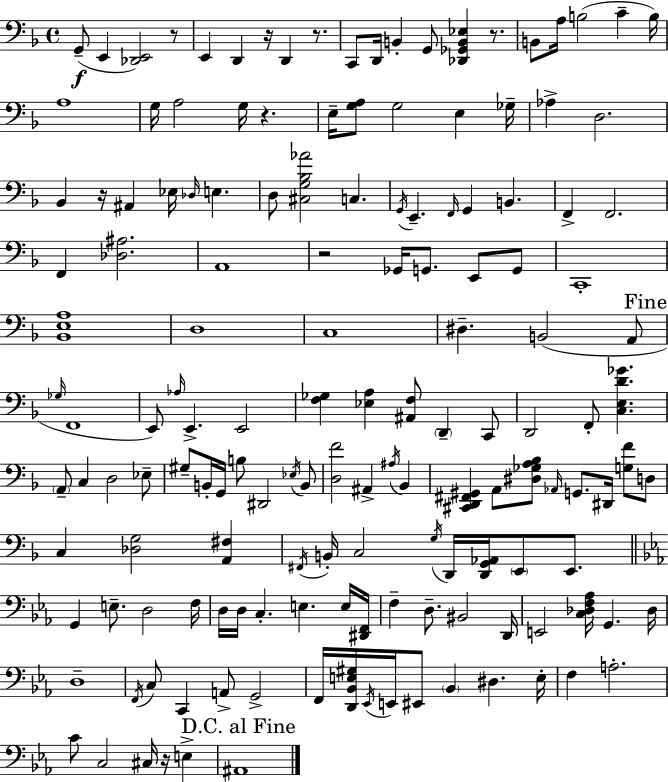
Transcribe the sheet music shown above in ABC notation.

X:1
T:
M:C
L:1/8
K:Dm clef=bass
(!f!!tenuto!G,, E,,2 [_D,,E,,]4) z | E,,2 D,,2 z/2 D,,2 z3/2 | C,, D,,/2 .=B,,2 G,, [_D,,_G,,=B,,_E,]2 z3/2 | =B,, A,/2 (=B,4 !tenuto!C2 =B,/2) |
A,8 | G,/2 A,4 G,/2 z3 | !tenuto!E,/2 [G,A,] G,4 E,2 !tenuto!_G,/2 | !accent!_A,2 D,6 |
B,,2 z/2 ^A,,2 _E,/2 {_D,/2} =E,3 | D, [^C,G,B,_A]4 =C,3 | {/G,,/2} !tenuto!E,,3 {F,,/2} G,,2 =B,,3 | !accent!F,,2 F,,6 |
F,,2 [_D,^A,]6 | A,,8 | z4 _G,,/2 =G,,3/2 E,, =G,, | .C,,8 |
[B,,E,A,]8 | D,8 | C,8 | !tenuto!^D,3 (=B,,4 A,, "^Fine"|
{_G,/2} F,,8 | E,,) {_A,/2} !accent!E,,3 E,,4 | [F,_G,]2 [_E,A,]2 [^A,,F,] !tenuto!D,,2 C,, | D,,4 .F,, [C,E,D_G]3 |
!tenuto!A,, C,2 D,4 !tenuto!_E, | !tenuto!^G, .=B,,/2 =G,,/2 =B, ^D,,4 {/_E,/2} =B,, | [D,F]4 !accent!^A,,2 {/^A,/2} B,,2 | [^C,,D,,^F,,^G,,]2 A,, [^D,_G,A,B,] {_A,,/2} =G,,3/2 ^D,,/2 [=G,=F] =D, |
C,2 [_D,G,]4 [A,,^F,]2 | {/^F,,/2} .=B,,/2 C,4 {/G,/2} D,,/2 [D,,G,,_A,,]/2 E,, E,,3/2 ||
K:Cm clef=bass
G,,2 !tenuto!=E,3/2 D,4 F,/2 | D,/2 D,/2 .C,3 =E,3 =E,/2 [^D,,F,,]/2 | !tenuto!F,2 !tenuto!D,3/2 ^B,,4 D,,/2 | =E,,4 [C,_D,F,A,]/2 G,,3 _D,/2 |
!tenuto!D,8 | {/F,,/2} C, C,,2 !accent!=A,, !accent!G,,4 | F,,/2 [D,,B,,=E,^G,]/2 {/_E,,/2} =E,,/2 ^E,, B,,2 ^D,3 .=E,/2 | F,2 .=A,6 |
C C,4 ^C,/2 z/2 !accent!=E,2 | ^A,,8 "^D.C. al Fine"|]